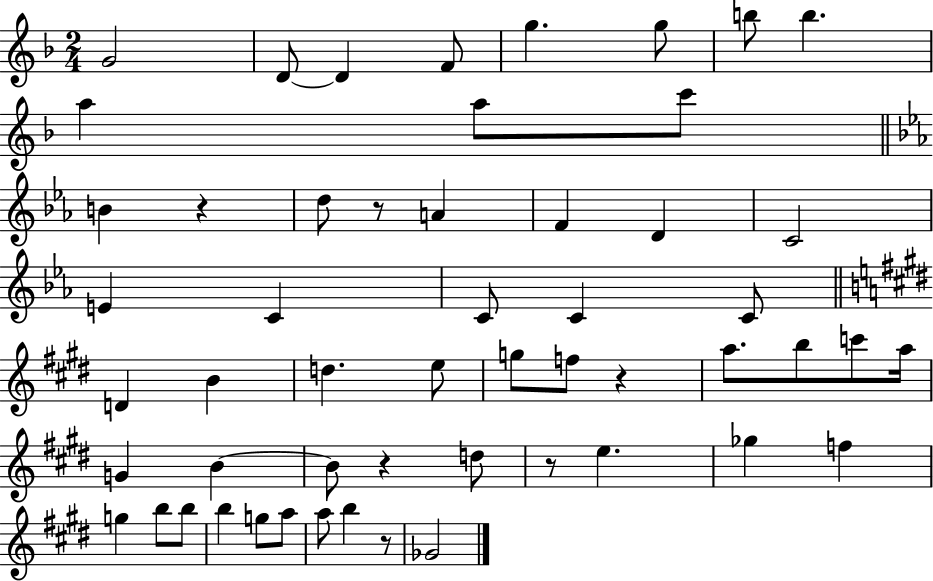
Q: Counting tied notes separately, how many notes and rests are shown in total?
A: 54